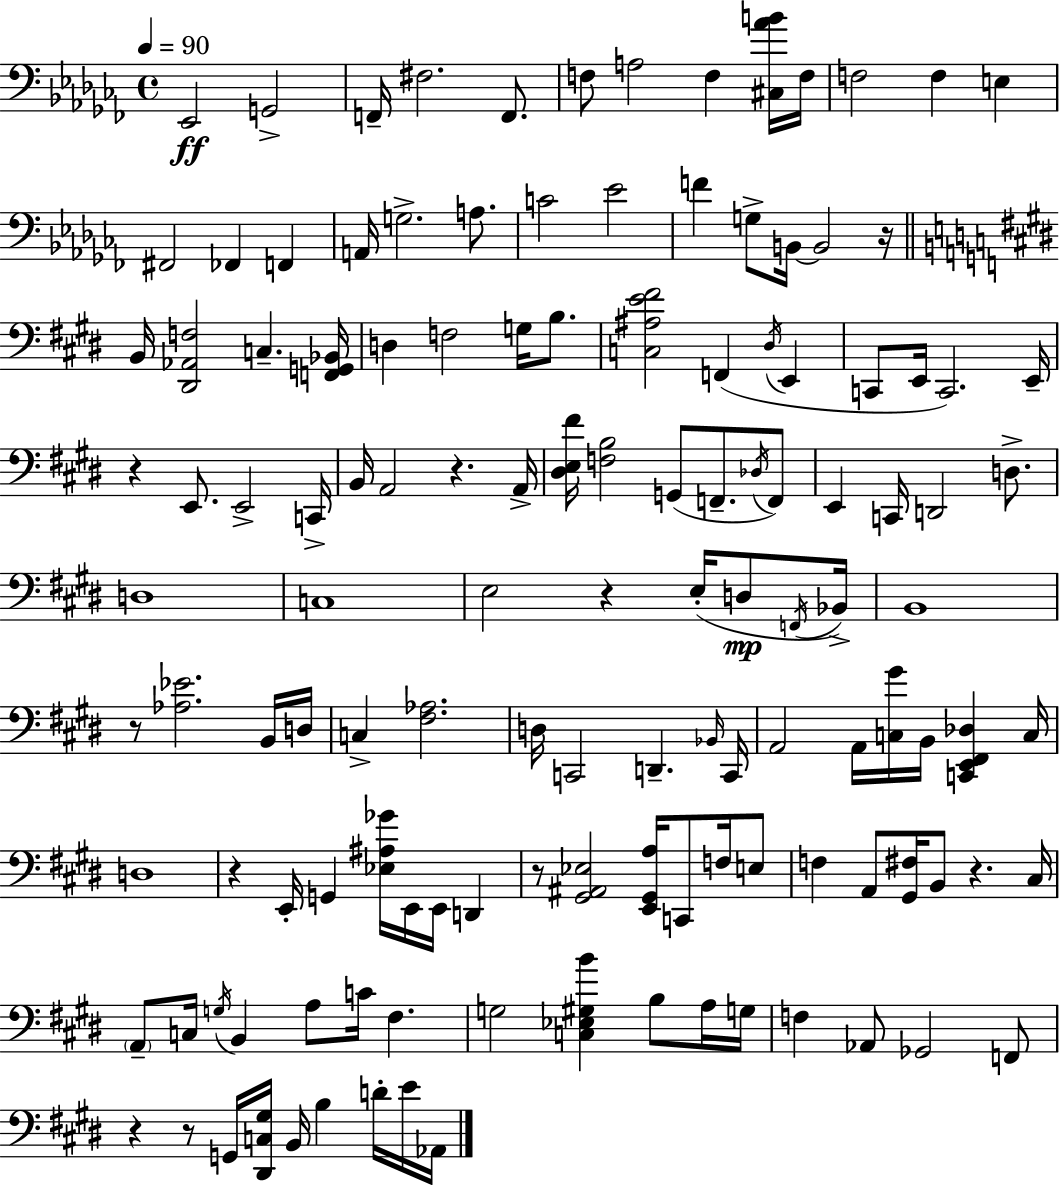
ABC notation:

X:1
T:
M:C
L:1/8
Q:1/4=90
K:Abm clef=bass
!ff!E,,4 !accent!=G,,4 | !tenuto!=F,,/2 ^F,6 =F,,3/2 | =F, =A,4 =F,2 [^C,_A=B]/2 =F,/2 | =F,4 =F,2 =E,2 |
^F,,4 _F,,2 =F,,2 | =A,,/2 !accent!=G,6 =A,3/2 | =C4 E4 | =F2 !accent!=G, =B,,/2- =B,,4 z/2 ||
K:E clef=bass
B,,/2 [D,,_A,,=F,]4 !tenuto!=C,3 [=F,,=G,,_B,,]/2 | =D,2 =F,4 =G,/2 B,3/2 | [=C,^A,EF]4 (=F,,2 {/D,/2} E,,2 | =C,, E,,/2 =C,,6) !tenuto!E,,/2 |
z2 E,,3/2 !accent!E,,4 !accent!=C,,/2 | B,,/2 A,,4 z3 !accent!A,,/2 | [D,E,F]/2 [=F,B,]4 (=G,, !tenuto!=F,,3/2 {/_D,/2} =F,,) | E,,2 =C,,/2 =D,,4 !accent!=D,3/2 |
=D,8 | =C,8 | E,4 z2 (.E,/2 !mp!=D, {/=F,,/2} !accent!_B,,/2) | B,,8 |
z [_A,_E]6 B,,/2 =D,/2 | !accent!=C,2 [F,_A,]6 | =D,/2 =C,,4 !tenuto!=D,,3 {_B,,/2} =C,,/2 | A,,4 A,,/2 [=C,G]/2 B,,/2 [=C,,E,,F,,_D,]2 =C,/2 |
=D,8 | z2 .E,,/2 =G,,2 [_E,^A,_G]/2 =E,,/2 =E,,/2 =D,,2 | z [G,,^A,,_E,]4 [=E,,G,,=A,]/2 =C,, =F,/2 =E, | =F,2 A,, [G,,^F,]/2 B,, z3 C,/2 |
!tenuto!A,, =C,/2 {/=G,/2} B,,2 A, =C/2 F,3 | =G,4 [=C,_E,^G,B]2 B, A,/2 =G,/2 | =F,2 _A,, _G,,4 =F,, | z2 z =G,,/2 [D,,=C,^G,]/2 B,,/2 B,2 .=D/2 E/2 _A,,/2 |]